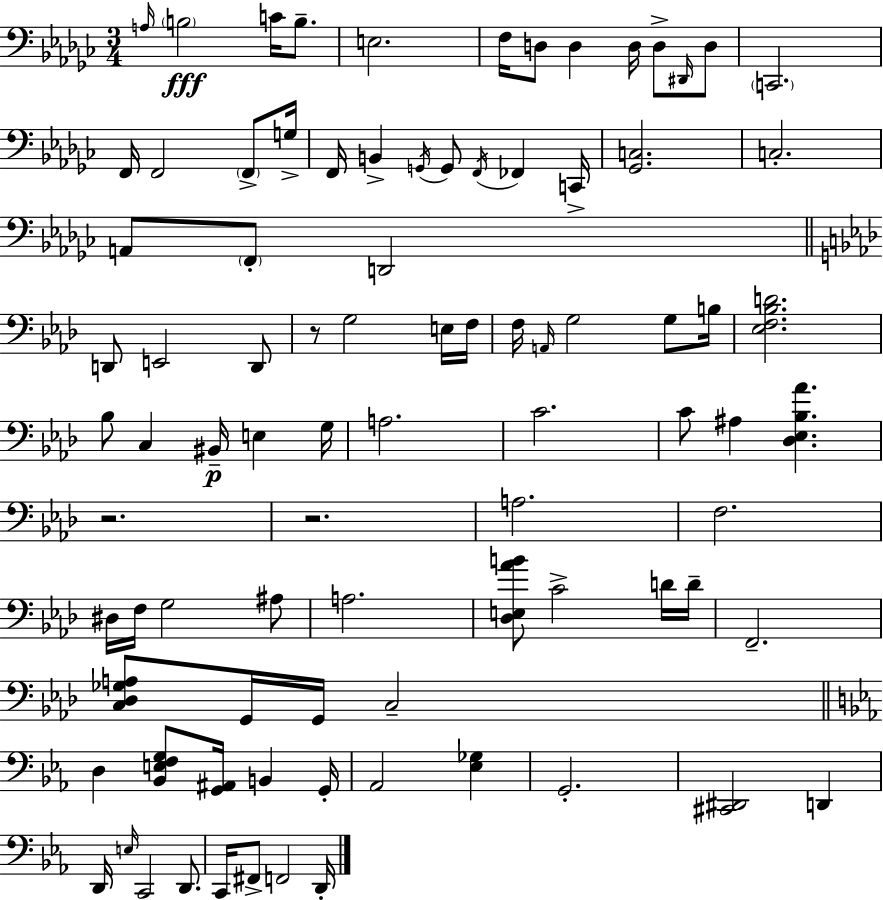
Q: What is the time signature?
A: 3/4